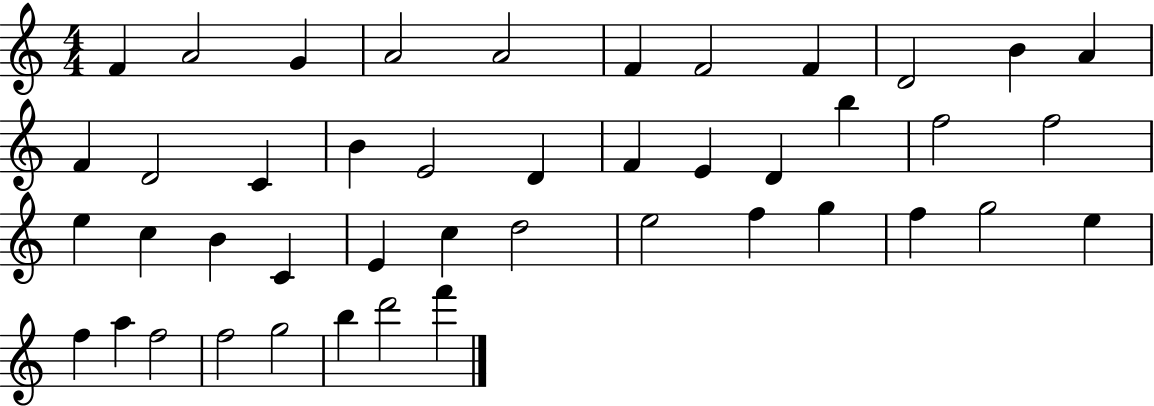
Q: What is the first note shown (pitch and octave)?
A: F4